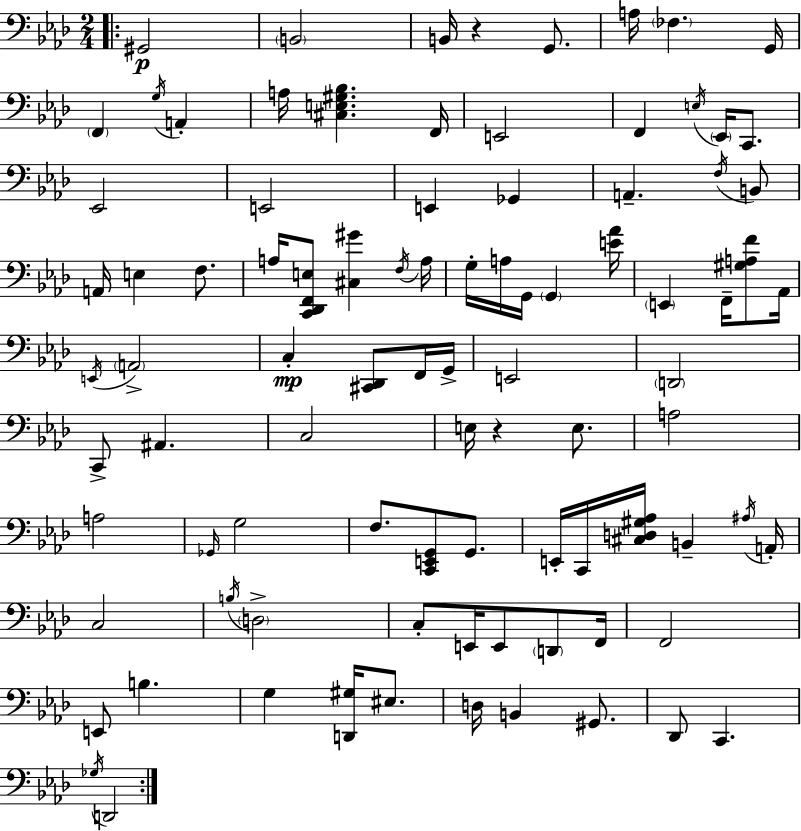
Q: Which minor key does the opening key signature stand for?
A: F minor